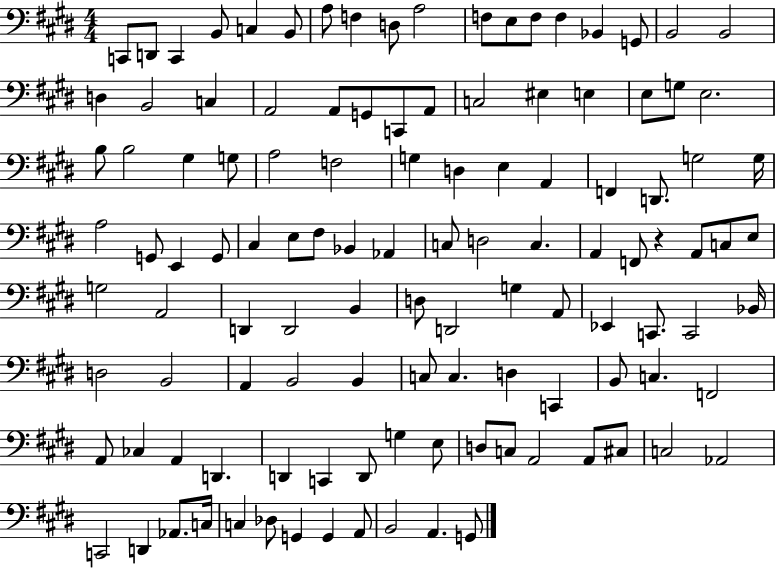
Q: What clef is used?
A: bass